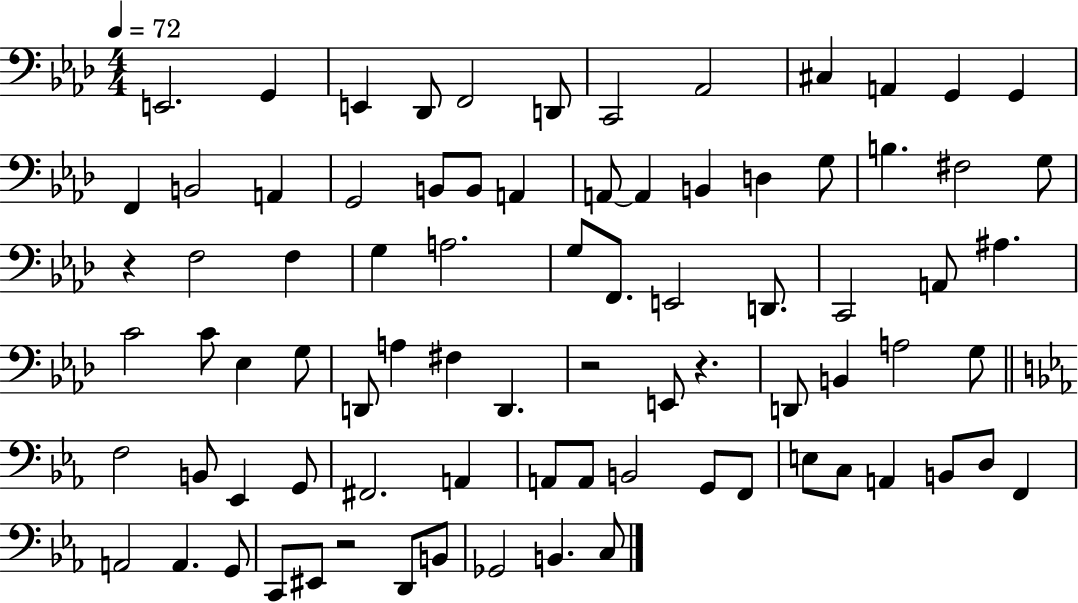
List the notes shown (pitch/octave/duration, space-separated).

E2/h. G2/q E2/q Db2/e F2/h D2/e C2/h Ab2/h C#3/q A2/q G2/q G2/q F2/q B2/h A2/q G2/h B2/e B2/e A2/q A2/e A2/q B2/q D3/q G3/e B3/q. F#3/h G3/e R/q F3/h F3/q G3/q A3/h. G3/e F2/e. E2/h D2/e. C2/h A2/e A#3/q. C4/h C4/e Eb3/q G3/e D2/e A3/q F#3/q D2/q. R/h E2/e R/q. D2/e B2/q A3/h G3/e F3/h B2/e Eb2/q G2/e F#2/h. A2/q A2/e A2/e B2/h G2/e F2/e E3/e C3/e A2/q B2/e D3/e F2/q A2/h A2/q. G2/e C2/e E#2/e R/h D2/e B2/e Gb2/h B2/q. C3/e